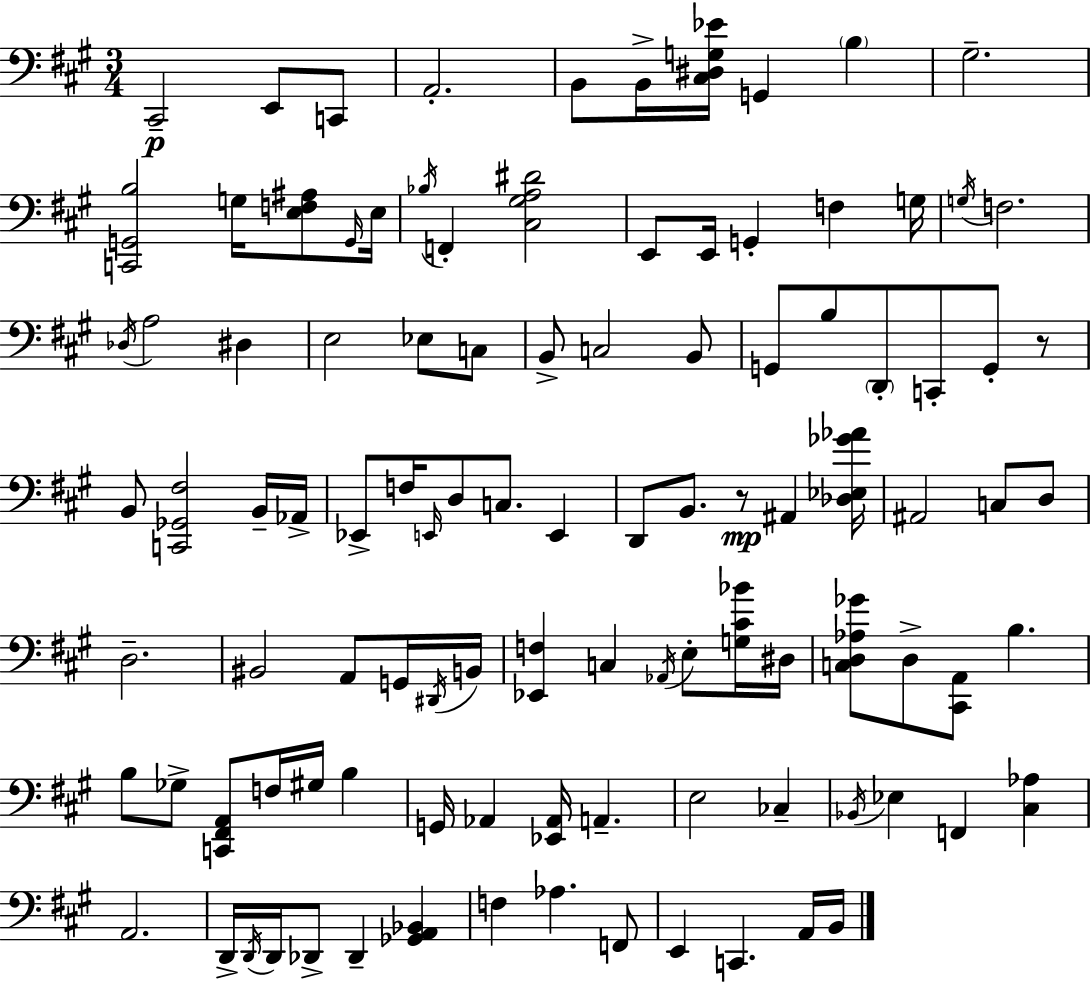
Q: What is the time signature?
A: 3/4